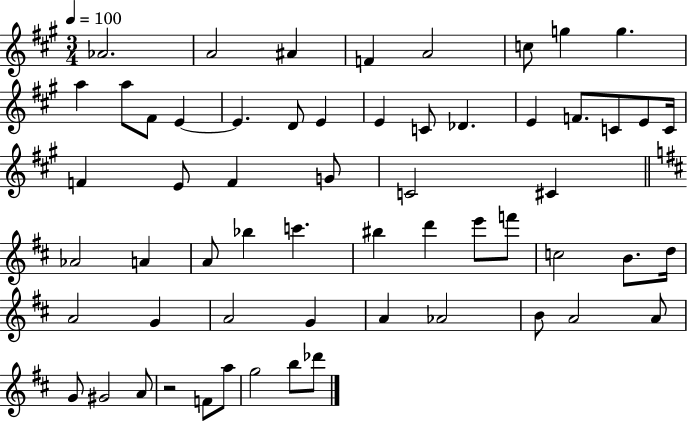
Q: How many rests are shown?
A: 1